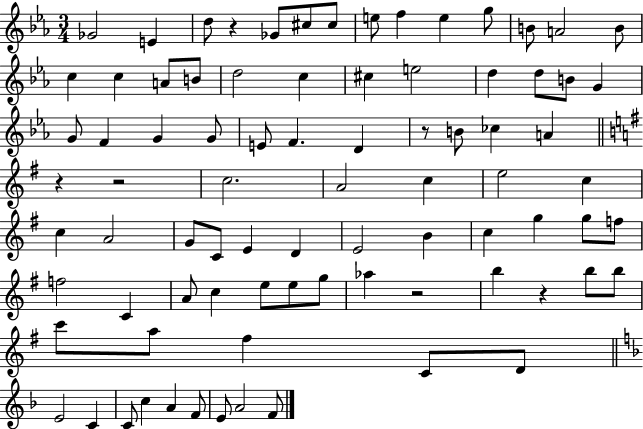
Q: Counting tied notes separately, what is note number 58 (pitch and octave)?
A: E5